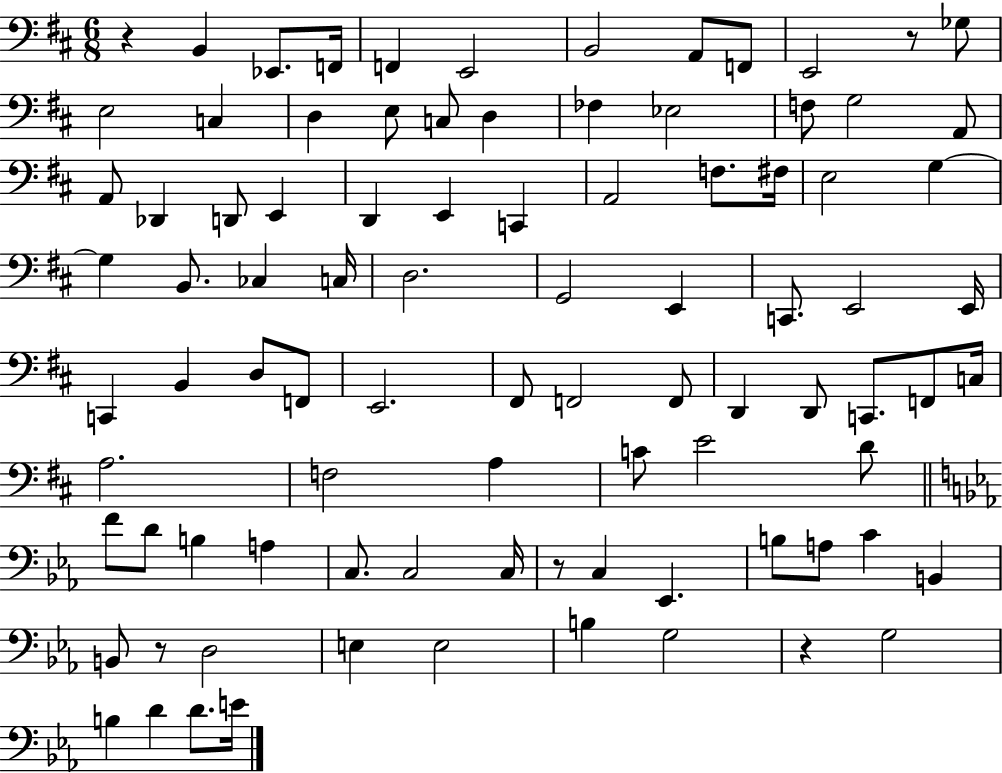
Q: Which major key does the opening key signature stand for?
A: D major